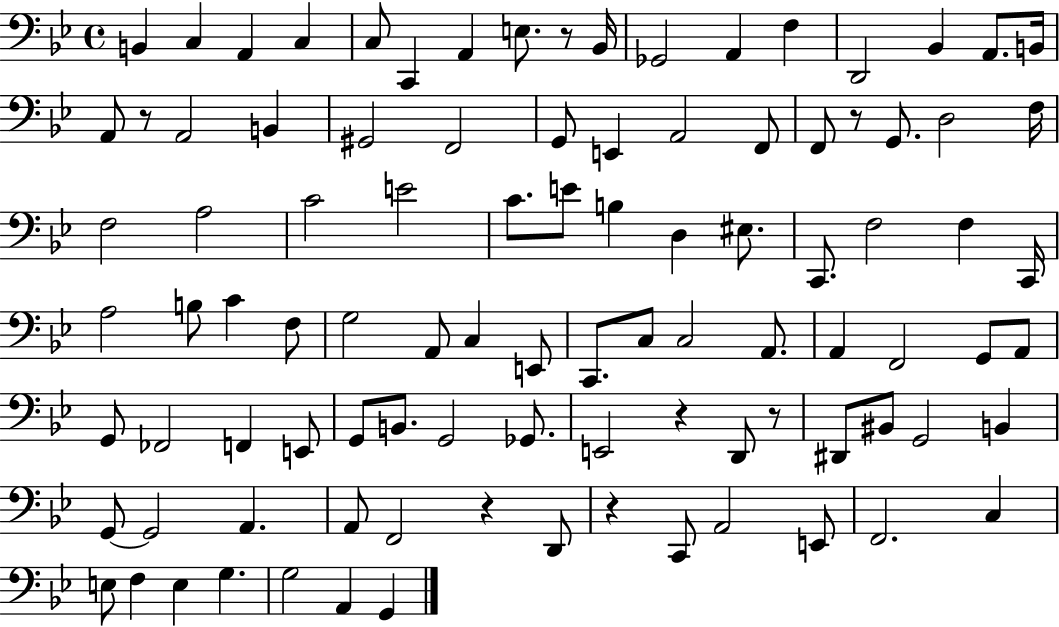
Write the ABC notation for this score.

X:1
T:
M:C
L:1/8
K:Bb clef=bass
=B,,2 C,2 A,,2 C,2 | C, C,,2 A,,2 =E,3/2 z B,,/2 | _G,,4 A,,2 F,2 | D,,4 B,,2 A,,3/2 =B,,/2 |
A,, z A,,4 =B,,2 | ^G,,4 F,,4 | G,, =E,,2 A,,4 F,, | F,, z G,,3/2 D,4 F,/2 |
F,4 A,4 | C4 =E4 | C3/2 =E =B,2 D,2 ^E,3/2 | C,,3/2 F,4 F,2 C,,/2 |
A,4 =B, C2 F, | G,4 A,, C,2 =E,, | C,,3/2 C, C,4 A,,3/2 | A,,2 F,,4 G,, A,, |
G,, _F,,4 =F,,2 =E,, | G,, =B,,3/2 G,,4 _G,,3/2 | =E,,4 z2 D,, z | ^D,, ^B,, G,,4 =B,,2 |
G,,- G,,4 A,,3 | A,, F,,4 z2 D,, | z2 C,, A,,4 =E,, | F,,6 C,2 |
=E, F,2 =E,2 G,3 | G,4 A,,2 G,,2 |]